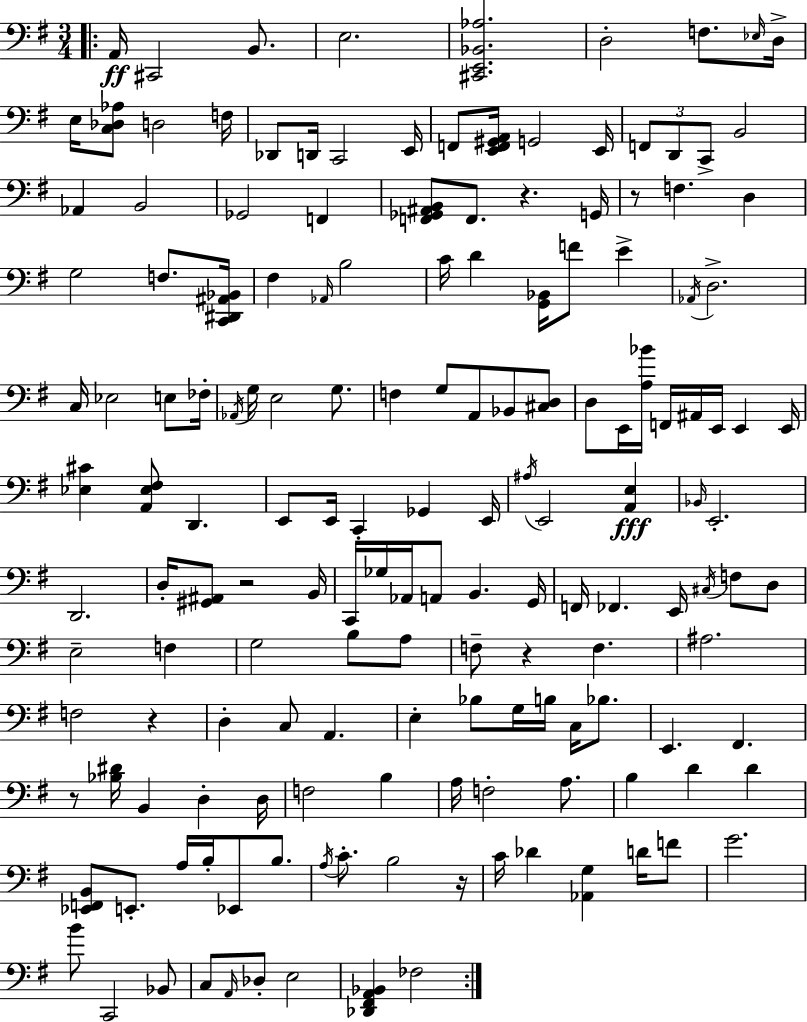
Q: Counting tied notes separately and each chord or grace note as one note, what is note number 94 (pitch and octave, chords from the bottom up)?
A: E2